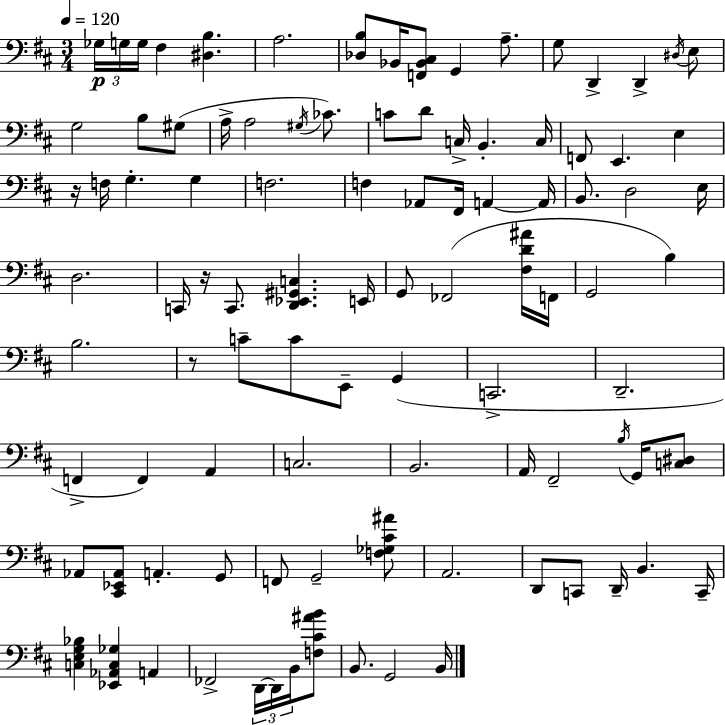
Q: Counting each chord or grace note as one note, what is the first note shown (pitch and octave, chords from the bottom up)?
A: Gb3